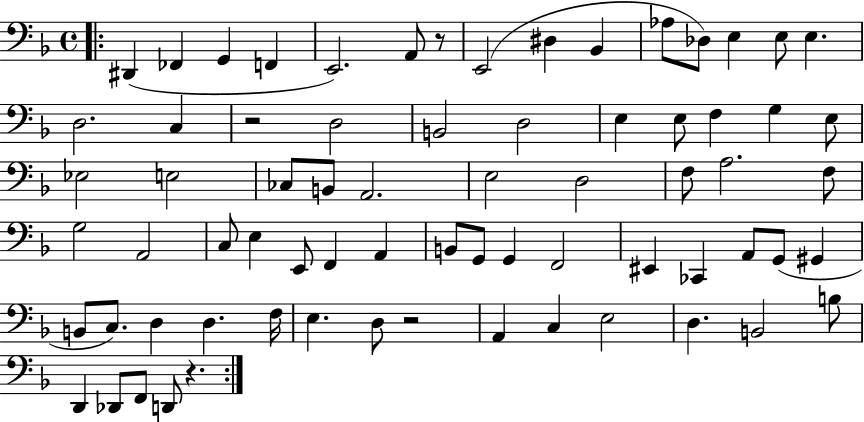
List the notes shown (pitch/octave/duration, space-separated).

D#2/q Fb2/q G2/q F2/q E2/h. A2/e R/e E2/h D#3/q Bb2/q Ab3/e Db3/e E3/q E3/e E3/q. D3/h. C3/q R/h D3/h B2/h D3/h E3/q E3/e F3/q G3/q E3/e Eb3/h E3/h Cb3/e B2/e A2/h. E3/h D3/h F3/e A3/h. F3/e G3/h A2/h C3/e E3/q E2/e F2/q A2/q B2/e G2/e G2/q F2/h E#2/q Cb2/q A2/e G2/e G#2/q B2/e C3/e. D3/q D3/q. F3/s E3/q. D3/e R/h A2/q C3/q E3/h D3/q. B2/h B3/e D2/q Db2/e F2/e D2/e R/q.